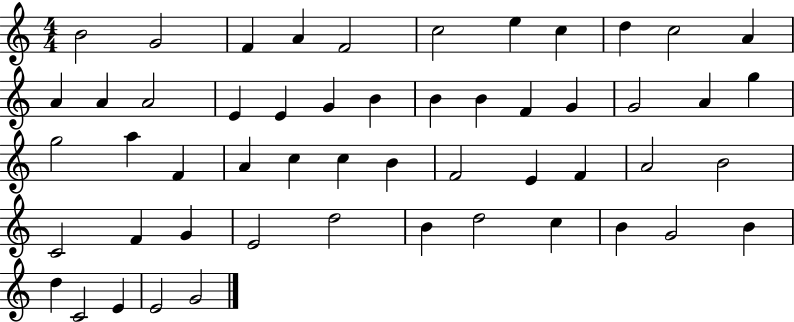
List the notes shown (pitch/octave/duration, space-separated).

B4/h G4/h F4/q A4/q F4/h C5/h E5/q C5/q D5/q C5/h A4/q A4/q A4/q A4/h E4/q E4/q G4/q B4/q B4/q B4/q F4/q G4/q G4/h A4/q G5/q G5/h A5/q F4/q A4/q C5/q C5/q B4/q F4/h E4/q F4/q A4/h B4/h C4/h F4/q G4/q E4/h D5/h B4/q D5/h C5/q B4/q G4/h B4/q D5/q C4/h E4/q E4/h G4/h